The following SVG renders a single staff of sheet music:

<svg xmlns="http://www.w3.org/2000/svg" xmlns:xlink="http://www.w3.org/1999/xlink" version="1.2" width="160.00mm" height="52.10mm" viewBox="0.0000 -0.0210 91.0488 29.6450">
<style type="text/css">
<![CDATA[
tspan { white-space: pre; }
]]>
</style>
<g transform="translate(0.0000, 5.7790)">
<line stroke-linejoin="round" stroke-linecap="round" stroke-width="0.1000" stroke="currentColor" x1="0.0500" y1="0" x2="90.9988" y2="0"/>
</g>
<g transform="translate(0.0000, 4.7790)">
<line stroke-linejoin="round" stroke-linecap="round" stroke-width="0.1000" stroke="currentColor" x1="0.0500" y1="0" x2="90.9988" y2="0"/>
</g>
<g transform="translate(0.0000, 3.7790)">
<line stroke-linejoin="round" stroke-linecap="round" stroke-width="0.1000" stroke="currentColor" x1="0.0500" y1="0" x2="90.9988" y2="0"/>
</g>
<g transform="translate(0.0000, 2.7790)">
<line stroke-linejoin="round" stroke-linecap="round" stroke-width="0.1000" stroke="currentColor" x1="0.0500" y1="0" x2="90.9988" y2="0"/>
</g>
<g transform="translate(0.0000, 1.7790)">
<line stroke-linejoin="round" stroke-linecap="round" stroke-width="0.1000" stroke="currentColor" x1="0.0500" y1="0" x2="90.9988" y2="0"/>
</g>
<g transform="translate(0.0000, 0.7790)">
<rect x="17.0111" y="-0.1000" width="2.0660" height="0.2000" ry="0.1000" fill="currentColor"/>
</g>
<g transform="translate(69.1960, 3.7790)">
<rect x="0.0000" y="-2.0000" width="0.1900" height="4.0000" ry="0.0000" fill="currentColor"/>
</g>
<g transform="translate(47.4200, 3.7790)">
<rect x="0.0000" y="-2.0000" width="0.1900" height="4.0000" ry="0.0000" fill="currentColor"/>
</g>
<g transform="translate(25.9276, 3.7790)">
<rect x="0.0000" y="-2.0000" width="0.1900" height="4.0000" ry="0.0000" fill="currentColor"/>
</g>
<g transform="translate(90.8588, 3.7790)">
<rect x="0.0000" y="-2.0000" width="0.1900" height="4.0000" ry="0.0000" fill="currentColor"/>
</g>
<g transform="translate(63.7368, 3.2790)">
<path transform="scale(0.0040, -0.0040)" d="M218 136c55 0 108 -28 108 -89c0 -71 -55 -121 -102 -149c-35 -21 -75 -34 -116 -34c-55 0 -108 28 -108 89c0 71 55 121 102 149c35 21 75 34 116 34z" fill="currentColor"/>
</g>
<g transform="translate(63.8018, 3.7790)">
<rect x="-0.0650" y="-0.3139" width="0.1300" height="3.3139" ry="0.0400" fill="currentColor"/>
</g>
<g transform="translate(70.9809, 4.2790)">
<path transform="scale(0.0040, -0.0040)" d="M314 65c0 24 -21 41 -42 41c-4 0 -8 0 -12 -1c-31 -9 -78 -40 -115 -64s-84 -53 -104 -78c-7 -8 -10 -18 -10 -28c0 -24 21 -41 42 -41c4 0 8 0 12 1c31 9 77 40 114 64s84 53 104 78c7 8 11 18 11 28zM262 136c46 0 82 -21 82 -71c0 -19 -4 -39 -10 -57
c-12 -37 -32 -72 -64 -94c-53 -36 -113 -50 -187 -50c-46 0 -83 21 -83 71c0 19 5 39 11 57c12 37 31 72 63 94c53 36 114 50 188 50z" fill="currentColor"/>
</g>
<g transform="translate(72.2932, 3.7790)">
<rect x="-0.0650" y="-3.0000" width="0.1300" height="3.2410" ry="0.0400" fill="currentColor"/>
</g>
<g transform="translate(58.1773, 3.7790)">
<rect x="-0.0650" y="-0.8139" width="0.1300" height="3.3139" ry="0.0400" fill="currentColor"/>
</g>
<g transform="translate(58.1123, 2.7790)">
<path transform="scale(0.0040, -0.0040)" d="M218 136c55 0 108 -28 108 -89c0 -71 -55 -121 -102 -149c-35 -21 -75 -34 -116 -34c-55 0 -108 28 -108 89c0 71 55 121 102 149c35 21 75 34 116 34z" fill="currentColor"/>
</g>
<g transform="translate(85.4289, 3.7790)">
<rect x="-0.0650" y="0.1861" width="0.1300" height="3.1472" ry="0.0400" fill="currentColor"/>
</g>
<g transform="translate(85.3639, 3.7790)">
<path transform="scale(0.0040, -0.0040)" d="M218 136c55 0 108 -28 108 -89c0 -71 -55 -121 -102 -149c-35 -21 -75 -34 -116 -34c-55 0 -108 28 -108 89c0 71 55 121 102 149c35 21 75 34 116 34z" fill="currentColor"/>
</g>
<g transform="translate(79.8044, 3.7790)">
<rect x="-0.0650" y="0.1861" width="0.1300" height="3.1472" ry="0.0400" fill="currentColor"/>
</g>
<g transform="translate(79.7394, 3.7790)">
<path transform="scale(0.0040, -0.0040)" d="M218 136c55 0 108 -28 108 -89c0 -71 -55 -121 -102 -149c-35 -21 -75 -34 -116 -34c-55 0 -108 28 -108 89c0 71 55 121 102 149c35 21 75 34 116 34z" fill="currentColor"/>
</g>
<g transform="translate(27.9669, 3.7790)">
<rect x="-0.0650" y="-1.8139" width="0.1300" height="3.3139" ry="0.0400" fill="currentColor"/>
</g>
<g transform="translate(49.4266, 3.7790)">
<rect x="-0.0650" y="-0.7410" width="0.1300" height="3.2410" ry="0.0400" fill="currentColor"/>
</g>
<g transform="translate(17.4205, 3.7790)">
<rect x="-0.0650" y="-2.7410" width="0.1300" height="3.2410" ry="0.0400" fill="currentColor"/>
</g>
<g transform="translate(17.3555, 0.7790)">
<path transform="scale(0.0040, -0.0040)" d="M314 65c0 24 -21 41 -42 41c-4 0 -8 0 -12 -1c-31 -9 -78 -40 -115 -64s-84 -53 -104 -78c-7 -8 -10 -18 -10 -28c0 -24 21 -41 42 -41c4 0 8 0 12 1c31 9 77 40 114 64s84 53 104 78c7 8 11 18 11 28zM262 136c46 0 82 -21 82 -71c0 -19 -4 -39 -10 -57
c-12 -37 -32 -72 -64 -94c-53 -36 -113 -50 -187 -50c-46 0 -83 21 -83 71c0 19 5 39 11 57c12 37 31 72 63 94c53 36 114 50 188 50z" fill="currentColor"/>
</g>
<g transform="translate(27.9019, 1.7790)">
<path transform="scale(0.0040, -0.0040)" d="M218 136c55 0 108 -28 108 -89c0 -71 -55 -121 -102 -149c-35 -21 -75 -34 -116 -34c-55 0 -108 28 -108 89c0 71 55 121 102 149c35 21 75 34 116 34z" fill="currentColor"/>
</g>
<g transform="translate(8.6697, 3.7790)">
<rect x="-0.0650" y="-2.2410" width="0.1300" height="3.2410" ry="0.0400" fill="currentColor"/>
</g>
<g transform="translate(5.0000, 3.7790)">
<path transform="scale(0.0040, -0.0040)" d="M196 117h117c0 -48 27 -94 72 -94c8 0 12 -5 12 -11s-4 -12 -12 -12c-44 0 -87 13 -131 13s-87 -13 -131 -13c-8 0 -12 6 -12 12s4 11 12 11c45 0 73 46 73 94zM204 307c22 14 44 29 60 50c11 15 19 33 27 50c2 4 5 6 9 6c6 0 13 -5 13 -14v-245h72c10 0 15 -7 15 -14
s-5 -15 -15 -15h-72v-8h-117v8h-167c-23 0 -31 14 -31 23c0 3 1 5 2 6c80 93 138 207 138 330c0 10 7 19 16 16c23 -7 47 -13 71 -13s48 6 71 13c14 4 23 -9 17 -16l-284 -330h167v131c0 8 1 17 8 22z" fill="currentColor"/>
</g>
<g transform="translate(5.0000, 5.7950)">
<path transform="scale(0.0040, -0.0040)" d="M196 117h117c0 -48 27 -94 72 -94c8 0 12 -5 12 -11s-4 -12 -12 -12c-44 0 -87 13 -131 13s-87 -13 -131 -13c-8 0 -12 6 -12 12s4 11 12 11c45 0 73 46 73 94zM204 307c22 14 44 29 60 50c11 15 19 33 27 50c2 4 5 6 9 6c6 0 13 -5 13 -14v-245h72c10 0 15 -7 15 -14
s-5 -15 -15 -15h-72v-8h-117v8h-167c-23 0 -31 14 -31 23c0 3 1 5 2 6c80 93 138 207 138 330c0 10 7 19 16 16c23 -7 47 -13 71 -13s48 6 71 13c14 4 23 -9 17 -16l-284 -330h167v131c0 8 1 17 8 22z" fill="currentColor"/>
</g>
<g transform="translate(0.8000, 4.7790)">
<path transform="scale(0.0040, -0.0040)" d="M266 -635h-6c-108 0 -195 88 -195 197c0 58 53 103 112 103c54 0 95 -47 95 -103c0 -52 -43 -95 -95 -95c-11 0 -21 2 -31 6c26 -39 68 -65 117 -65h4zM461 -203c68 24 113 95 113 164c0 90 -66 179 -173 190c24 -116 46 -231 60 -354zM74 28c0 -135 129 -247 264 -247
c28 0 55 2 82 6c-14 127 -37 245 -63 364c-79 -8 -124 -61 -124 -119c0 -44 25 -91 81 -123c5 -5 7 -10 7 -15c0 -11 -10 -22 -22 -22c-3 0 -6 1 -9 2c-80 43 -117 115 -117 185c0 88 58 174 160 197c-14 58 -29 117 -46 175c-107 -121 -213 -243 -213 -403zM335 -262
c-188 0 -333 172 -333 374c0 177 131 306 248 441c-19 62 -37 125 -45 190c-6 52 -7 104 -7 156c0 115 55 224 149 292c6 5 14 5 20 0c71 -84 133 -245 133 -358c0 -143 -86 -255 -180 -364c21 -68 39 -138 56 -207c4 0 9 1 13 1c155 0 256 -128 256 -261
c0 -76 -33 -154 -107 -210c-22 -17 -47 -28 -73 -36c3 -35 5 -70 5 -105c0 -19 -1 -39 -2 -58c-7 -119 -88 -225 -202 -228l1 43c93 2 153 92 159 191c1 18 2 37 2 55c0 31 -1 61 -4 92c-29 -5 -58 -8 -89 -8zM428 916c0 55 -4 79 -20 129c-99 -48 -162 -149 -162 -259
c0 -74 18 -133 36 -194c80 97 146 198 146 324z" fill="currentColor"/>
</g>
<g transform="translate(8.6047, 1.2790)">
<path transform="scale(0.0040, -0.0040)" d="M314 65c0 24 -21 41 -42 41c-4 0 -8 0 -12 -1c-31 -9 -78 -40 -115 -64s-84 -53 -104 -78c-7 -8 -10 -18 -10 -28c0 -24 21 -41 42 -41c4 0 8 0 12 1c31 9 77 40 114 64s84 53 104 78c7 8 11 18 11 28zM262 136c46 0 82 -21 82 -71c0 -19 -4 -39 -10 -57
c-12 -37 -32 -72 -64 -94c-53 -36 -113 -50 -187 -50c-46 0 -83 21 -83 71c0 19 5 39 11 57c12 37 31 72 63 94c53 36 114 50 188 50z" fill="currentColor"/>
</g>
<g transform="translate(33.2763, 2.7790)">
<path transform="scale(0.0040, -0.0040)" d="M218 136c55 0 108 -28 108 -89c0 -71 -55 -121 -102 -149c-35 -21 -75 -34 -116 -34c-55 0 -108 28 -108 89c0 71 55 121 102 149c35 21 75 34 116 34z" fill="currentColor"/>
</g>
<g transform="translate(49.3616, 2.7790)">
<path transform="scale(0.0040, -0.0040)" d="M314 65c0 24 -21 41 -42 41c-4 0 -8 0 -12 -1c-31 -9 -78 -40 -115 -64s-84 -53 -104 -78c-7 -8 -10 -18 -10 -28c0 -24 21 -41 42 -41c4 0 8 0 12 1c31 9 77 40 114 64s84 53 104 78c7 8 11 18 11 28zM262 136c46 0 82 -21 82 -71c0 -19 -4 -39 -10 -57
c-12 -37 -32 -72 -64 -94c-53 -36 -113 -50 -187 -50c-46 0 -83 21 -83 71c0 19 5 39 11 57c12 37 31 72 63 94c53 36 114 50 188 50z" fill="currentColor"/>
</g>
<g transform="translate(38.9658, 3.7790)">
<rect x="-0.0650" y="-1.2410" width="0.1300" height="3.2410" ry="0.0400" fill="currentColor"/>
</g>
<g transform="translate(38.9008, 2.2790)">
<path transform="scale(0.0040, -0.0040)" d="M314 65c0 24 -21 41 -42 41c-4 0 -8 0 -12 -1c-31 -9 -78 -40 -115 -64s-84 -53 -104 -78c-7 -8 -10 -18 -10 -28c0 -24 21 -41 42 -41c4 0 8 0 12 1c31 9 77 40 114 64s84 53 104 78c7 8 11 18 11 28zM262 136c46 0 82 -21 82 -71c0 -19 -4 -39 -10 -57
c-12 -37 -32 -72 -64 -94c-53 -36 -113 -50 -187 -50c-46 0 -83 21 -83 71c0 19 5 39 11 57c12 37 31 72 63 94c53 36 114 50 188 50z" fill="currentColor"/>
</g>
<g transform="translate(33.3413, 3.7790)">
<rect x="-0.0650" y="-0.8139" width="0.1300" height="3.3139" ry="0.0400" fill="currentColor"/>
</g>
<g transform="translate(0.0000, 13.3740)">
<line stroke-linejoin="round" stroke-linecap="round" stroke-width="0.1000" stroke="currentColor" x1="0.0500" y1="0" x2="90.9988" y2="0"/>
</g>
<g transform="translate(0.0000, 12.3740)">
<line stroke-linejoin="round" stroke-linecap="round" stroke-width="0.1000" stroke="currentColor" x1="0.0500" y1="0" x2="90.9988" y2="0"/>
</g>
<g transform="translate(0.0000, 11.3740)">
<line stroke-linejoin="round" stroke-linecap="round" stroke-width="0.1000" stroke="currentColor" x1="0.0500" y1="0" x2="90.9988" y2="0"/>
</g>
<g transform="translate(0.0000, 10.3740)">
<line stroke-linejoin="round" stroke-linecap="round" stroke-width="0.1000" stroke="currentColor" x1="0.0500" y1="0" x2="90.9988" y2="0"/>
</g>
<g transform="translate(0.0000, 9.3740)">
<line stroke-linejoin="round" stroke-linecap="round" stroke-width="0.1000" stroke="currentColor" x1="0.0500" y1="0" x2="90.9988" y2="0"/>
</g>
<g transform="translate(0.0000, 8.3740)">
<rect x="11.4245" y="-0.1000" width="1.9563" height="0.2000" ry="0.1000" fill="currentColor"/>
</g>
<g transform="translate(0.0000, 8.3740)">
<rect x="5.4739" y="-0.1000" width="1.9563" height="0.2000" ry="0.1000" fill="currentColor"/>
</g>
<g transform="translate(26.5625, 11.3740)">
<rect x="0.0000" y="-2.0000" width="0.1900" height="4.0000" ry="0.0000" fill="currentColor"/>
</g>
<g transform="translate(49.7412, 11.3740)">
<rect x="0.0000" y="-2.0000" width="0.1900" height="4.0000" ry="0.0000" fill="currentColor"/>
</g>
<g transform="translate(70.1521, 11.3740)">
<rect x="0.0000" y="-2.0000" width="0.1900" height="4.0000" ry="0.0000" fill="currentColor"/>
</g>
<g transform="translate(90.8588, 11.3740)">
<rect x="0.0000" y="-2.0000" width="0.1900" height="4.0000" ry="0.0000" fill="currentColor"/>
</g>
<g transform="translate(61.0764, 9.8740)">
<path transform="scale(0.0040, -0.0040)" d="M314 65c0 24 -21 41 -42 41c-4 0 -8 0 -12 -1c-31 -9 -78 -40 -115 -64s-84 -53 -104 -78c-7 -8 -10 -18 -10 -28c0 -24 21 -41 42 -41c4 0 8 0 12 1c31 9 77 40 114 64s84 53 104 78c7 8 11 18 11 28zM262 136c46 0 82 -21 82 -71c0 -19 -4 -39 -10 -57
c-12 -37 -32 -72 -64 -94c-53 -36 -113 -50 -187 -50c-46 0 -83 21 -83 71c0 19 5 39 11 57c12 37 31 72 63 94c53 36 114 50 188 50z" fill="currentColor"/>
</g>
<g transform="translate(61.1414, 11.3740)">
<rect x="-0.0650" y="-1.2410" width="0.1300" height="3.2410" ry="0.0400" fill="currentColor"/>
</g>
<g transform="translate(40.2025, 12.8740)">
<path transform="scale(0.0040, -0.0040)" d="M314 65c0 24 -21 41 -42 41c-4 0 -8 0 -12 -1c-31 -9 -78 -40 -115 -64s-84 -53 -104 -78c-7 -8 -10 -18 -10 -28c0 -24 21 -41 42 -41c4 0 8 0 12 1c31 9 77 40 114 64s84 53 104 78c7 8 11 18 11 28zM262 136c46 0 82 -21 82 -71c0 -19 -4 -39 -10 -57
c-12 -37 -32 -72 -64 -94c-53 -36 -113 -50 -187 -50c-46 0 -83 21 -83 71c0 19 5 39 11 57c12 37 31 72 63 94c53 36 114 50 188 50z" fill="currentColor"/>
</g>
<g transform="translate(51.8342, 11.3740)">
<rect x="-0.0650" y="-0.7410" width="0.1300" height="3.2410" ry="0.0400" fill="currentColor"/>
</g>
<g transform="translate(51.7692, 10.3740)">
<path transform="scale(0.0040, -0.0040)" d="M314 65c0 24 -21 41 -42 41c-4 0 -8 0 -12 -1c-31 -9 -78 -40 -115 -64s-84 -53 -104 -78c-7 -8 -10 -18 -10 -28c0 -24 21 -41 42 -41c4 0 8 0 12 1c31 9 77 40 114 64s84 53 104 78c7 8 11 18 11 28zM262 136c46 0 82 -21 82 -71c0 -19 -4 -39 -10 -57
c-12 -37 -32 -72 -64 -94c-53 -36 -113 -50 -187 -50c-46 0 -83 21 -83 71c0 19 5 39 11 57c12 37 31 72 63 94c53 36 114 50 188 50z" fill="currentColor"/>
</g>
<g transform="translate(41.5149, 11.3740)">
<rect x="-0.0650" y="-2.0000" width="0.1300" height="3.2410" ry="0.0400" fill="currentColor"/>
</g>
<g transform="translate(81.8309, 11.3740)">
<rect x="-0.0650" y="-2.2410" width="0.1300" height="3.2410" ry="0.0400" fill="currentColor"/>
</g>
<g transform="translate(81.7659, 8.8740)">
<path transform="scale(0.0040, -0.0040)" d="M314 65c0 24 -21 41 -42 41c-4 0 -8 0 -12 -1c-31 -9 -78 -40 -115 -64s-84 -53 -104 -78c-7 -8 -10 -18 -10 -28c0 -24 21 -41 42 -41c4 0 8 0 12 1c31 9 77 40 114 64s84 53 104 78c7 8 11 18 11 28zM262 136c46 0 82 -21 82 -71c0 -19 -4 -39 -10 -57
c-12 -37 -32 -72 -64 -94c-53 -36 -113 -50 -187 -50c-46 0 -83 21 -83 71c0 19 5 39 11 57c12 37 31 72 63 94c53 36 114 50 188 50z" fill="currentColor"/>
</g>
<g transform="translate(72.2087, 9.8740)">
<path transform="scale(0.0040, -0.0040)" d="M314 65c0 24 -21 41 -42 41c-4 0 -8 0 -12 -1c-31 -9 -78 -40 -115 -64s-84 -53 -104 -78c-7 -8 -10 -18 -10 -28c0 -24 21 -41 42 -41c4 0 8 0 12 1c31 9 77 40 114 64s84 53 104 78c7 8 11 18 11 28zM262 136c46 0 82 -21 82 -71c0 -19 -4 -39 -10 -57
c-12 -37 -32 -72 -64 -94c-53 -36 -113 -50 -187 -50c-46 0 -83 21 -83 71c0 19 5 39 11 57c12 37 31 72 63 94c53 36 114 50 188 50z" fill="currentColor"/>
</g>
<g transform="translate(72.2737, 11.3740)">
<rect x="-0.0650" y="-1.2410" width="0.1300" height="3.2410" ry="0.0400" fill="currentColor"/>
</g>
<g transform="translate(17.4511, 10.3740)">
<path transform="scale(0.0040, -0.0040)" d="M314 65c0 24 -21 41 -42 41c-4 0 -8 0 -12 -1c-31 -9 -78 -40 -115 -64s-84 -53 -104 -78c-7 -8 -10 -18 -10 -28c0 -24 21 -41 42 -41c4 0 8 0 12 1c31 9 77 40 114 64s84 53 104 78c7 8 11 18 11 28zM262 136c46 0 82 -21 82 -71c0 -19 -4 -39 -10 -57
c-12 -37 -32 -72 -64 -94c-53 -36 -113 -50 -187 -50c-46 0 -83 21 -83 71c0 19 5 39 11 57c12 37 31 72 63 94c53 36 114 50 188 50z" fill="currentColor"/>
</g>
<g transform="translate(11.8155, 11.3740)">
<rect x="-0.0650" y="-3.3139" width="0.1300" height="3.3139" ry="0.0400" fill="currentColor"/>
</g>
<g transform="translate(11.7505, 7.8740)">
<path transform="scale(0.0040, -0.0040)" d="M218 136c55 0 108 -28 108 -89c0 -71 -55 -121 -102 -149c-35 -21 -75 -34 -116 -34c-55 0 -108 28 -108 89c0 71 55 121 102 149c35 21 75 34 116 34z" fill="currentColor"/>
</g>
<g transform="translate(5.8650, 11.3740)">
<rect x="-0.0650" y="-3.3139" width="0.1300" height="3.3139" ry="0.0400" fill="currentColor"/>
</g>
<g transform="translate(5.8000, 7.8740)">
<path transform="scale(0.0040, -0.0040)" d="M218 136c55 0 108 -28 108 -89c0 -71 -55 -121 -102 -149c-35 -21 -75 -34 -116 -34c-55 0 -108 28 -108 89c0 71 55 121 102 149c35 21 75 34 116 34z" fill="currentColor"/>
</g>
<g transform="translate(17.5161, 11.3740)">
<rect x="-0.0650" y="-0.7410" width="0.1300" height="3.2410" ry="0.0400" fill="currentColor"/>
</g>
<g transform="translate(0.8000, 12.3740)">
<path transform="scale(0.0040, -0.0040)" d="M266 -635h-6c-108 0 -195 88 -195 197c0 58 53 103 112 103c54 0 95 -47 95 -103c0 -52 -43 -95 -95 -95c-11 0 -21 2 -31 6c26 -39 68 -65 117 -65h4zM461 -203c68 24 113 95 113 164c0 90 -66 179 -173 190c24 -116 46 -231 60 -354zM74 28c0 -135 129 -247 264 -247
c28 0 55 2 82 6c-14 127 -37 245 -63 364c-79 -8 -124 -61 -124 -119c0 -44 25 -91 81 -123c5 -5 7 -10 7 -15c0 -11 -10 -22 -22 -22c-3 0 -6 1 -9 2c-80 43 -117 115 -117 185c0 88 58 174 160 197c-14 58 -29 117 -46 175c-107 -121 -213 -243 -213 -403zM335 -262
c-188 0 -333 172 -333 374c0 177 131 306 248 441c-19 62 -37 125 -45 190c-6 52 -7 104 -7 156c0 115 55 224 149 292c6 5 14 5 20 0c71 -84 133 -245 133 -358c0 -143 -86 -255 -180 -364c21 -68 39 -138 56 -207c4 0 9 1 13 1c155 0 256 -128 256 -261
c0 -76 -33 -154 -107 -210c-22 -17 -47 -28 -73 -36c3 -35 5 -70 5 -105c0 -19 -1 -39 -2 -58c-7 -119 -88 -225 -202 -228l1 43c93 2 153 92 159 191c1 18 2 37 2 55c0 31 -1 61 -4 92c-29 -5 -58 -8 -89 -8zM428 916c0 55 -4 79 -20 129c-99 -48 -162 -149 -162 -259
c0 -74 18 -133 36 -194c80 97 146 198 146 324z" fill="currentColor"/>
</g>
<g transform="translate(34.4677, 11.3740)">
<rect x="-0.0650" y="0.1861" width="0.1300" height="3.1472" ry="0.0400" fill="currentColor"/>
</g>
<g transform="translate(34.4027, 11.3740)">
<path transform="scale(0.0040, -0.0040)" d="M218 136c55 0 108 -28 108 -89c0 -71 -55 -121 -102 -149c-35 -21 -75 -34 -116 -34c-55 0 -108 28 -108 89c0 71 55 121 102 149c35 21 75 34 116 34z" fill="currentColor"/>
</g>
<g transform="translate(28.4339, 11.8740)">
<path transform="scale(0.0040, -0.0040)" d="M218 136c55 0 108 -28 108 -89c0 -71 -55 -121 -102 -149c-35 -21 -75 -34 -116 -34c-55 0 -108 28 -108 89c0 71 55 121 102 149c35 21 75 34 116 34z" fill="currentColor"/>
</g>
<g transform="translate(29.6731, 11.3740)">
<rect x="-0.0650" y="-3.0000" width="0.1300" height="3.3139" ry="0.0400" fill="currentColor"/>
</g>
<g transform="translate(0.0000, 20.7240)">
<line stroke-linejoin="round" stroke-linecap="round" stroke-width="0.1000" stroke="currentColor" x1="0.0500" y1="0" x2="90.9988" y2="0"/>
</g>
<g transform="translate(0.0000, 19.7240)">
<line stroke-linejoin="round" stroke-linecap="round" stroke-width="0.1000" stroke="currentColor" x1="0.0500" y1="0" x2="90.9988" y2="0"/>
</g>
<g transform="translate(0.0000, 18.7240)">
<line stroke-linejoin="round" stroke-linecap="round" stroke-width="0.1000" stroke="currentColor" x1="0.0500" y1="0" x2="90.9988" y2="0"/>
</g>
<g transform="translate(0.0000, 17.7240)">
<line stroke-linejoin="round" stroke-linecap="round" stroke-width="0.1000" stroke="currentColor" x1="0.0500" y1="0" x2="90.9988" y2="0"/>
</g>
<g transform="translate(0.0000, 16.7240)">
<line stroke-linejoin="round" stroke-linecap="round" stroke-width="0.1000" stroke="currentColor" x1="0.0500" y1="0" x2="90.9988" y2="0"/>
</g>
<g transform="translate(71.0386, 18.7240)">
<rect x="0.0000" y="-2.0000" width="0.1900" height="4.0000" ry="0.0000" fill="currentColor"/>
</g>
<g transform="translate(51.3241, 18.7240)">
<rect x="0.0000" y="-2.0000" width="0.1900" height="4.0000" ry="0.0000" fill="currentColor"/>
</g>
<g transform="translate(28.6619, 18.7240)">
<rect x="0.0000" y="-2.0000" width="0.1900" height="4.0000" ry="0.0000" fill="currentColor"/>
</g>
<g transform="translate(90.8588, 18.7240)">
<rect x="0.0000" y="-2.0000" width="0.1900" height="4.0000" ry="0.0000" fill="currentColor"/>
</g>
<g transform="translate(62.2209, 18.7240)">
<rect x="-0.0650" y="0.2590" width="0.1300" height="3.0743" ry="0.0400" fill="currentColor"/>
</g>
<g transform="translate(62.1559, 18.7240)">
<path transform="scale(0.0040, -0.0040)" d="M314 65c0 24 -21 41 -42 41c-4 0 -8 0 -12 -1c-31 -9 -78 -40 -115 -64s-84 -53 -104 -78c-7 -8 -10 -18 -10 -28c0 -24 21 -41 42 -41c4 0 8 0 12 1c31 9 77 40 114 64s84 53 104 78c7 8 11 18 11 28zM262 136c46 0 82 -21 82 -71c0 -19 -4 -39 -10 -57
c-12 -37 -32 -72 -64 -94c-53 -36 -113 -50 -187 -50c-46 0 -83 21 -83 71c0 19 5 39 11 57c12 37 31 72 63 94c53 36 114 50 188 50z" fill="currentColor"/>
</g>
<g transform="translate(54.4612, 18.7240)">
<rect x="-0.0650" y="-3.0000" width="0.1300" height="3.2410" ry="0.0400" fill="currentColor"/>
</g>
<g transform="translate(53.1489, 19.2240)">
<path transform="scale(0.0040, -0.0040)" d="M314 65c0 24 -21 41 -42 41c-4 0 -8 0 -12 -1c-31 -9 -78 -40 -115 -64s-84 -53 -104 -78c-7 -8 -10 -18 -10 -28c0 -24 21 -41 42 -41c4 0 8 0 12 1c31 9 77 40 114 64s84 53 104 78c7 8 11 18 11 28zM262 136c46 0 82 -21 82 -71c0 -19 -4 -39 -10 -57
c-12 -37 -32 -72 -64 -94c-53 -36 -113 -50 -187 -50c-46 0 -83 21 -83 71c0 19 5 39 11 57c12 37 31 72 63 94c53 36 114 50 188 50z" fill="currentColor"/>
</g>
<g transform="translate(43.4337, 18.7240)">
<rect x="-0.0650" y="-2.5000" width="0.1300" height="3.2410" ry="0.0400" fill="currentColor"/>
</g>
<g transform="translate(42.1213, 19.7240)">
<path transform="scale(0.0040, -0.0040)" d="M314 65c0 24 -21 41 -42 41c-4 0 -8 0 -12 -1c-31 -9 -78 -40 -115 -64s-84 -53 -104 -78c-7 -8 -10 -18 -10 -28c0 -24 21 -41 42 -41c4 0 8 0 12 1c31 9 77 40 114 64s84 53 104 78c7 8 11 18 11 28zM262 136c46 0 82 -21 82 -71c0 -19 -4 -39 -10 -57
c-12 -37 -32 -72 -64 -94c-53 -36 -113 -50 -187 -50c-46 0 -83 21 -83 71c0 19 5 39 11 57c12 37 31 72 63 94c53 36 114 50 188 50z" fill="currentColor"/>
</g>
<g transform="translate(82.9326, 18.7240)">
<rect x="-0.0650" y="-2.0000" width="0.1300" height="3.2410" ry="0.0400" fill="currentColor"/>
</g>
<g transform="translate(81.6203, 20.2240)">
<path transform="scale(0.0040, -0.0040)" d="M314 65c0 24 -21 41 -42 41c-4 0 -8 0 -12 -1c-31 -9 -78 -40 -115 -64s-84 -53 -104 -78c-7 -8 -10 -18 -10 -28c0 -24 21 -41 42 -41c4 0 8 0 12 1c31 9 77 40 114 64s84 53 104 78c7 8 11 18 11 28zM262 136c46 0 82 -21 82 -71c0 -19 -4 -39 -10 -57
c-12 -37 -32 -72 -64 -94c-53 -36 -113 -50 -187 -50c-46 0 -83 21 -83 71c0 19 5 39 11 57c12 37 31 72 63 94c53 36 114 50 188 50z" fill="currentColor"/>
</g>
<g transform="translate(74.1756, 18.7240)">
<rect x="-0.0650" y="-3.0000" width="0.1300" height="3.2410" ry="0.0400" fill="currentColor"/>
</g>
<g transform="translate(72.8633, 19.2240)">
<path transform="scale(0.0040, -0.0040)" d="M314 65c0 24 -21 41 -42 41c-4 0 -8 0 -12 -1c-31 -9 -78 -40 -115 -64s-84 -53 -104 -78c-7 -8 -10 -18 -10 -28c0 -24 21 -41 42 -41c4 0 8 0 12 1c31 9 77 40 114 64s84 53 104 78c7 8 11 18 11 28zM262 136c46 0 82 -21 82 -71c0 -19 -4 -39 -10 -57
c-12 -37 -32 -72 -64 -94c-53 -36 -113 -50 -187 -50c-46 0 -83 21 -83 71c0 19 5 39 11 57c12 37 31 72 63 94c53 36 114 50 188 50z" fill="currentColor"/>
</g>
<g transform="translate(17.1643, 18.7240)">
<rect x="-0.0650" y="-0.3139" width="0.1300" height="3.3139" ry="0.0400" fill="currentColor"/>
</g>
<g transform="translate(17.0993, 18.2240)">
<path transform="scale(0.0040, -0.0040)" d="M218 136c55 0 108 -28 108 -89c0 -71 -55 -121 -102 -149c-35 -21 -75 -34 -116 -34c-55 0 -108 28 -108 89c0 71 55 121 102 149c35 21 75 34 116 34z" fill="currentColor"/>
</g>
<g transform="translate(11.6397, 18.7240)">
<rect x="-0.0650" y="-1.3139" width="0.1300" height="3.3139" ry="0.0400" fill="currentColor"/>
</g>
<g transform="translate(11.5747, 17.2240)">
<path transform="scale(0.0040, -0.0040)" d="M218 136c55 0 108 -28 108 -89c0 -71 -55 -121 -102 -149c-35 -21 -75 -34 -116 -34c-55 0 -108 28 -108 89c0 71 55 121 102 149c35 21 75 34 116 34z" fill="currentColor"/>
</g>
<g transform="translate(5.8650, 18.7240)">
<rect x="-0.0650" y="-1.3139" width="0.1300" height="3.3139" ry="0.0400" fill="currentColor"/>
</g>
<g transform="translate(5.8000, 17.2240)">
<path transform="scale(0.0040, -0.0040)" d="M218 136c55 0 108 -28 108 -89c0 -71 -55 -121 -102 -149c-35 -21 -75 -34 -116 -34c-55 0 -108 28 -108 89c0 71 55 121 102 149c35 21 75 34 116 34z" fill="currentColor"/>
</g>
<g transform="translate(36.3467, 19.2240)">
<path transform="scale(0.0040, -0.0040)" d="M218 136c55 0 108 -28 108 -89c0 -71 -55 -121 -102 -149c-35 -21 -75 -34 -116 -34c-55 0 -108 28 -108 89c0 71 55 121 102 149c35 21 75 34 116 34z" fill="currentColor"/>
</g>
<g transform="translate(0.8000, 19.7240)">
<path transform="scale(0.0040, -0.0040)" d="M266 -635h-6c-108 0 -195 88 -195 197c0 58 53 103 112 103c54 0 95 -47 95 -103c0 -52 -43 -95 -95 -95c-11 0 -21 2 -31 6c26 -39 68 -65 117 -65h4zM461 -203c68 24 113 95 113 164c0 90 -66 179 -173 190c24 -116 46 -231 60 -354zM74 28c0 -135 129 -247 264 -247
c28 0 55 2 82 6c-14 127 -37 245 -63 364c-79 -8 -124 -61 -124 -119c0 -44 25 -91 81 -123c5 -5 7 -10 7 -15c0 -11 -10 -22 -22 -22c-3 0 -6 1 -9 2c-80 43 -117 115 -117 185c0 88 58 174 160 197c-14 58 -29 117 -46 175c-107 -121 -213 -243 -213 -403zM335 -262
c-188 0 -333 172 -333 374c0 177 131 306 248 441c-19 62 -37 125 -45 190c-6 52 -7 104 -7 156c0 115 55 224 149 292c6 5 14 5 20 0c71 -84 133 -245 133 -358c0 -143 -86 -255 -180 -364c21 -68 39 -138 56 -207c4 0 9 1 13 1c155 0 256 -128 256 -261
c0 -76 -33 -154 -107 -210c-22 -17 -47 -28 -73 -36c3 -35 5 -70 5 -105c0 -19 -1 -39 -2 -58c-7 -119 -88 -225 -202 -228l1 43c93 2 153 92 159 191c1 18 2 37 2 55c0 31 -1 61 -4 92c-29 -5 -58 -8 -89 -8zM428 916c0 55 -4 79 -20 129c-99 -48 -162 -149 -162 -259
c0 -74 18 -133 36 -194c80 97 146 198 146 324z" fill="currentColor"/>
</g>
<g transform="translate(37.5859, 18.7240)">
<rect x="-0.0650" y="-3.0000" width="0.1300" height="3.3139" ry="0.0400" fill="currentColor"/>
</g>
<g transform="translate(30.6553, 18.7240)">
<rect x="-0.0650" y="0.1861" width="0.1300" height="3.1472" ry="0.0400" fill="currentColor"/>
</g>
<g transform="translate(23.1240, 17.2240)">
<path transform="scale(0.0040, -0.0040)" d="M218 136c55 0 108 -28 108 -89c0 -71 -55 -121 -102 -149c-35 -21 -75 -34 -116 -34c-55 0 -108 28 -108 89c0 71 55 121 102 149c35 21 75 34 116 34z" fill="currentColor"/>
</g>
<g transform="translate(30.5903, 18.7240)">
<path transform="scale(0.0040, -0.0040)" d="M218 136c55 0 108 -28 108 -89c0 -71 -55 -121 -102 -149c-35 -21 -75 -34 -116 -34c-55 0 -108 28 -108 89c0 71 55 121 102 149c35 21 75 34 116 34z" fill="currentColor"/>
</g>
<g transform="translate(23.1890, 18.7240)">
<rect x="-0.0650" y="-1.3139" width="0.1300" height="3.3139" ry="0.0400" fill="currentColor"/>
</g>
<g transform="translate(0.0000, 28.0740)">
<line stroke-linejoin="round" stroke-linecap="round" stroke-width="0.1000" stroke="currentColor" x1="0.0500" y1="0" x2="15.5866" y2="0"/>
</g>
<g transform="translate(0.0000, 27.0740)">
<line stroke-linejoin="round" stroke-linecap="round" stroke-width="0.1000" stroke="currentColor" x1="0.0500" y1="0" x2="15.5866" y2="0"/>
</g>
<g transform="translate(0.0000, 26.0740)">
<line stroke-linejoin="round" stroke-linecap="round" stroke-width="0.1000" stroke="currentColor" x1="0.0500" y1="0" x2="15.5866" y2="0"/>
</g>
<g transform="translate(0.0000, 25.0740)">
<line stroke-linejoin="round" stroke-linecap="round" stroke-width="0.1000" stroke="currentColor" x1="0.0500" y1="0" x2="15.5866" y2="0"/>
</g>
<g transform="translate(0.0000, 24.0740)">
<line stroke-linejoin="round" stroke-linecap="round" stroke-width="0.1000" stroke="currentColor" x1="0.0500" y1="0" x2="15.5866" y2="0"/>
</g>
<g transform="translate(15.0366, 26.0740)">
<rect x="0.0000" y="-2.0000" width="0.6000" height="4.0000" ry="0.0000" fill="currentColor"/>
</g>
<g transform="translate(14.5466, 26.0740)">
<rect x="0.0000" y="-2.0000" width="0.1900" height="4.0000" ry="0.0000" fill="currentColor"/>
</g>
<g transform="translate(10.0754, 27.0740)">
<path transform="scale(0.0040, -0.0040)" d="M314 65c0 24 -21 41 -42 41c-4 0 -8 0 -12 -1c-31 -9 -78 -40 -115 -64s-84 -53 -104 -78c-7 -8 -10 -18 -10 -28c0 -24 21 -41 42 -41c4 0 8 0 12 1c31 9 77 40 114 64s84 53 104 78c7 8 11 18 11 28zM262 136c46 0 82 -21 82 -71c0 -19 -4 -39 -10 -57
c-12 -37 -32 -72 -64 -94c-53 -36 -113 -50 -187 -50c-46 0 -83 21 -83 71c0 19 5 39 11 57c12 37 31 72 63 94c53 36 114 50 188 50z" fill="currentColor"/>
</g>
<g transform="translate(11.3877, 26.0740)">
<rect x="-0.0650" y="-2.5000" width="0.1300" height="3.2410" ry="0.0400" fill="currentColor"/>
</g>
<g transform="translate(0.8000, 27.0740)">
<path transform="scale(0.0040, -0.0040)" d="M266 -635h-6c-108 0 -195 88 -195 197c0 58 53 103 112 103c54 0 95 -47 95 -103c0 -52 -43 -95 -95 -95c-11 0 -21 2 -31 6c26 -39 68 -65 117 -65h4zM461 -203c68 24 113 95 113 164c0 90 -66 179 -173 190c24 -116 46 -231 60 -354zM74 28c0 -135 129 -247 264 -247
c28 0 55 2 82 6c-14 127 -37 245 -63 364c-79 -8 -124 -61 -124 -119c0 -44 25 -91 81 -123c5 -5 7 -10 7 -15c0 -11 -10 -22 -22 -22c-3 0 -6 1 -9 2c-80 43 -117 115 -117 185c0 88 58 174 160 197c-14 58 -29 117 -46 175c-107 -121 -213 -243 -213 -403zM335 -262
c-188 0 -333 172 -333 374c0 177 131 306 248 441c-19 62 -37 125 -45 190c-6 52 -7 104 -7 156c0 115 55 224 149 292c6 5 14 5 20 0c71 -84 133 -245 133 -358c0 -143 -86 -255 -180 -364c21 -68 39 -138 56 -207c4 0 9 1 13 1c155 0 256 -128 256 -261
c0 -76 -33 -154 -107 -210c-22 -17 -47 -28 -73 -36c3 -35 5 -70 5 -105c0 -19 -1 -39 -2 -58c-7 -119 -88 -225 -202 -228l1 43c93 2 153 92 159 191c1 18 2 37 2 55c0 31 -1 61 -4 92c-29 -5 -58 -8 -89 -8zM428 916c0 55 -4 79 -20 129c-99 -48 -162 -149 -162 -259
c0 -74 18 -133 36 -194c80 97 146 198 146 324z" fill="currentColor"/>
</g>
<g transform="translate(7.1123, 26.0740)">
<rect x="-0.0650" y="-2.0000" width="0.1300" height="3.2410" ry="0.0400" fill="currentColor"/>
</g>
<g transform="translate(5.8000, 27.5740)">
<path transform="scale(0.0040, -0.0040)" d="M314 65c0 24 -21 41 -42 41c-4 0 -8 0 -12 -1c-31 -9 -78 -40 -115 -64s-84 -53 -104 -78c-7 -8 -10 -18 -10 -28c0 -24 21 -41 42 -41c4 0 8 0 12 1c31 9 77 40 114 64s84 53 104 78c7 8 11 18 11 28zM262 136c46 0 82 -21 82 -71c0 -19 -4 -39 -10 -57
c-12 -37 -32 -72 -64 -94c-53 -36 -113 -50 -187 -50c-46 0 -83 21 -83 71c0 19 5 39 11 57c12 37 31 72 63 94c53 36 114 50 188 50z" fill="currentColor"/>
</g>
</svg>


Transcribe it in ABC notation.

X:1
T:
M:4/4
L:1/8
K:C
g4 a4 | f2 d2 e4 | d4 d2 c2 | A4 B2 B2 |
b2 b2 d4 | A2 B2 F4 | d4 e4 | e4 g4 |
e2 e2 c2 e2 | B2 A2 G4 | A4 B4 | A4 F4 |
F4 G4 |]